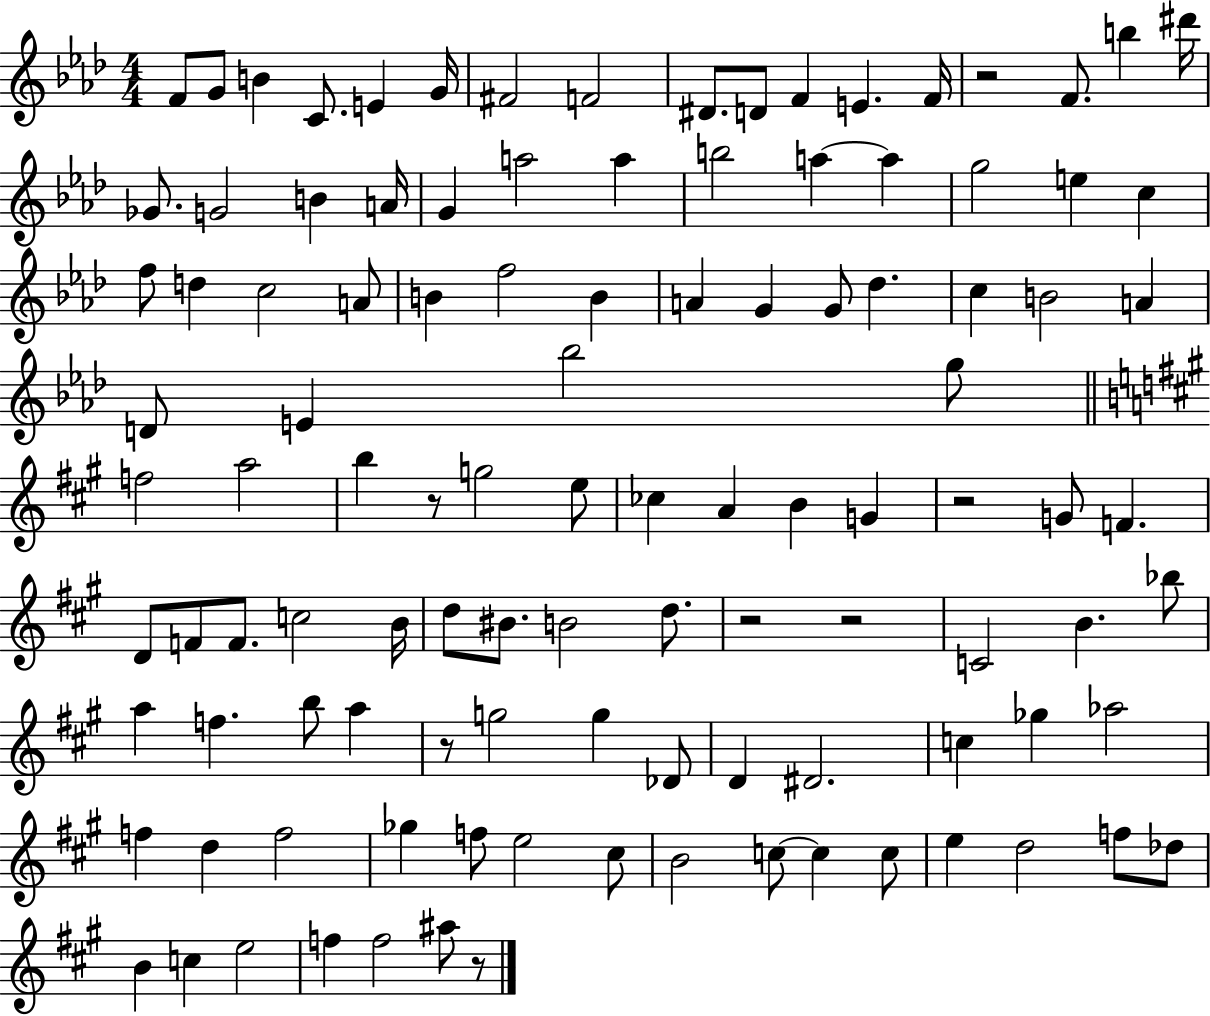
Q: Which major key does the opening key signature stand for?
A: Ab major